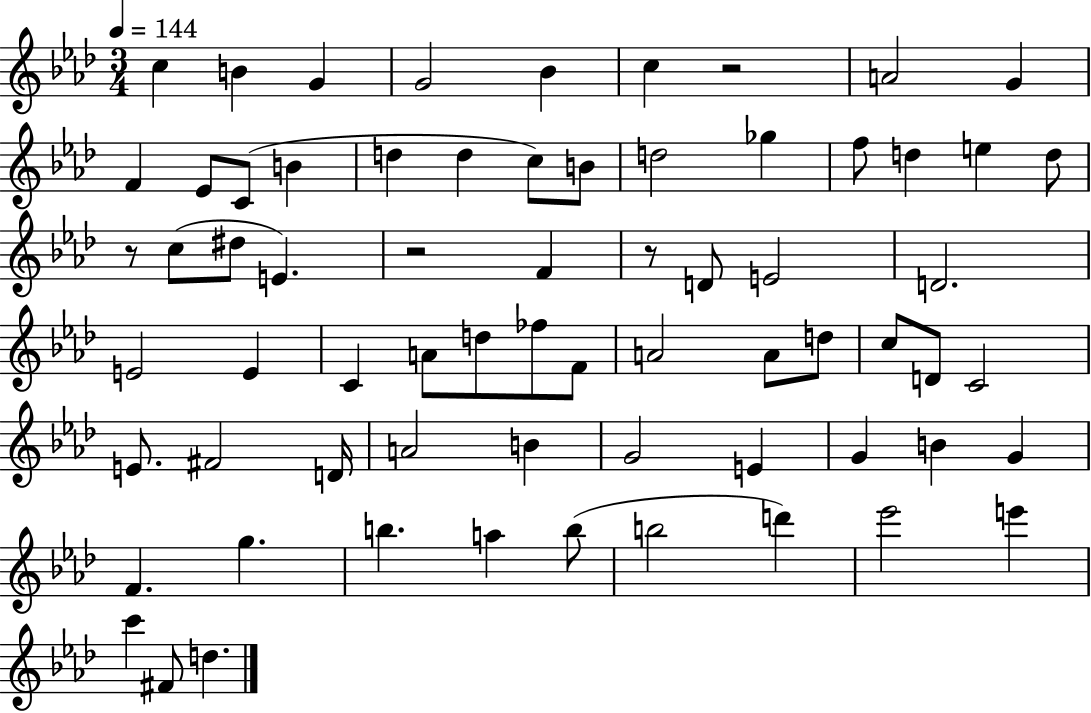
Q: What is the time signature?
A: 3/4